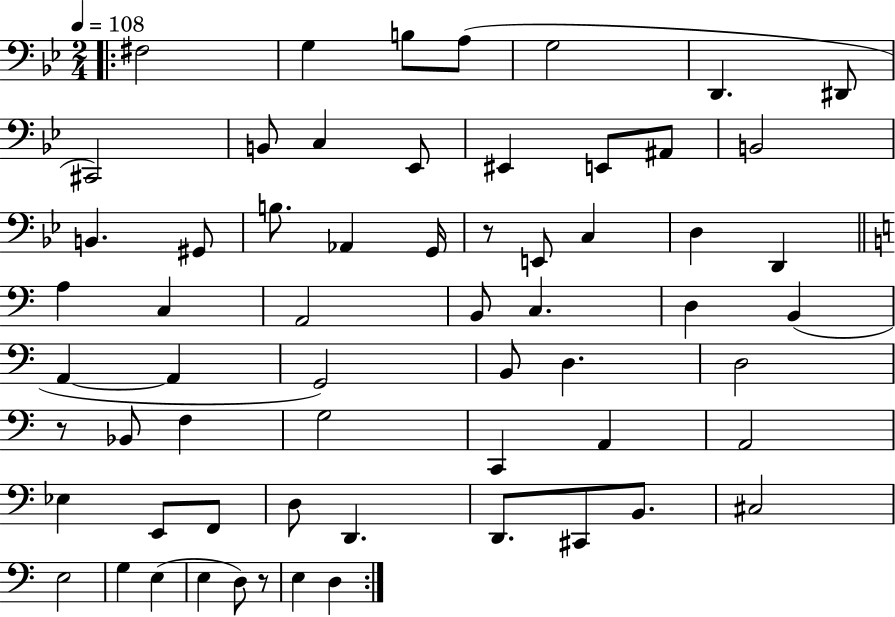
F#3/h G3/q B3/e A3/e G3/h D2/q. D#2/e C#2/h B2/e C3/q Eb2/e E#2/q E2/e A#2/e B2/h B2/q. G#2/e B3/e. Ab2/q G2/s R/e E2/e C3/q D3/q D2/q A3/q C3/q A2/h B2/e C3/q. D3/q B2/q A2/q A2/q G2/h B2/e D3/q. D3/h R/e Bb2/e F3/q G3/h C2/q A2/q A2/h Eb3/q E2/e F2/e D3/e D2/q. D2/e. C#2/e B2/e. C#3/h E3/h G3/q E3/q E3/q D3/e R/e E3/q D3/q